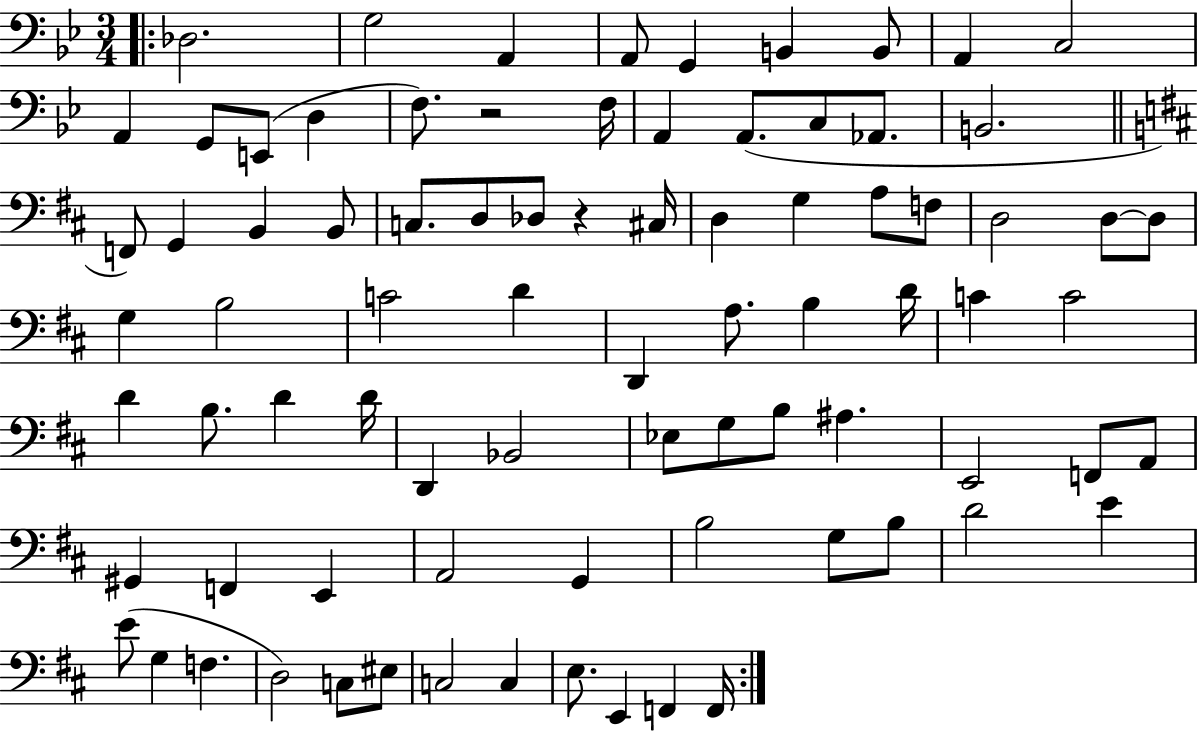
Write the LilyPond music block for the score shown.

{
  \clef bass
  \numericTimeSignature
  \time 3/4
  \key bes \major
  \repeat volta 2 { \bar ".|:" des2. | g2 a,4 | a,8 g,4 b,4 b,8 | a,4 c2 | \break a,4 g,8 e,8( d4 | f8.) r2 f16 | a,4 a,8.( c8 aes,8. | b,2. | \break \bar "||" \break \key b \minor f,8) g,4 b,4 b,8 | c8. d8 des8 r4 cis16 | d4 g4 a8 f8 | d2 d8~ d8 | \break g4 b2 | c'2 d'4 | d,4 a8. b4 d'16 | c'4 c'2 | \break d'4 b8. d'4 d'16 | d,4 bes,2 | ees8 g8 b8 ais4. | e,2 f,8 a,8 | \break gis,4 f,4 e,4 | a,2 g,4 | b2 g8 b8 | d'2 e'4 | \break e'8( g4 f4. | d2) c8 eis8 | c2 c4 | e8. e,4 f,4 f,16 | \break }
}